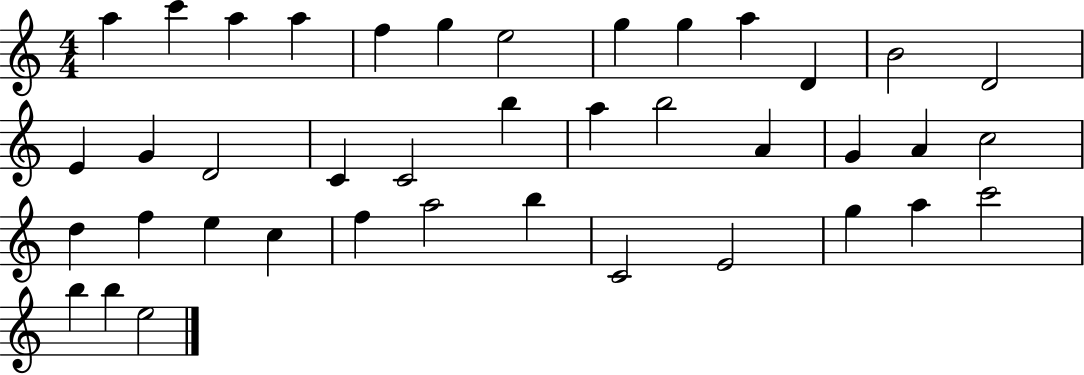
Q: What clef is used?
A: treble